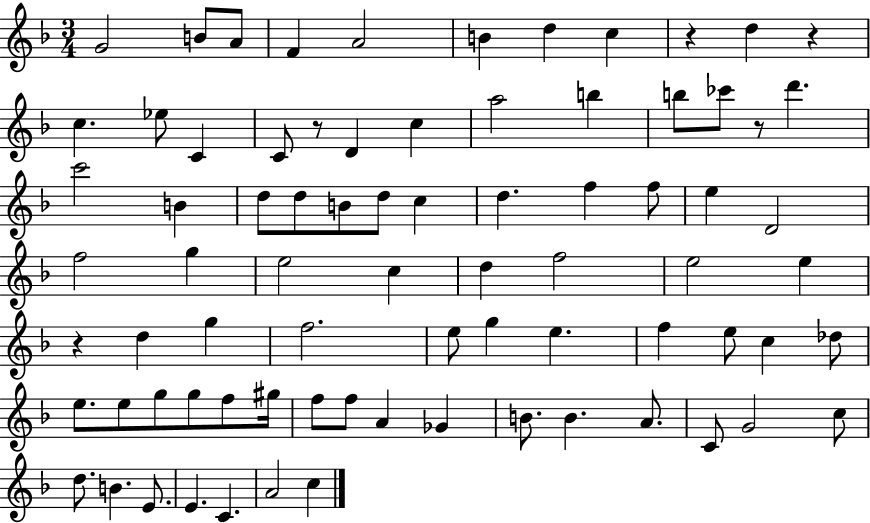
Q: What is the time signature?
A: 3/4